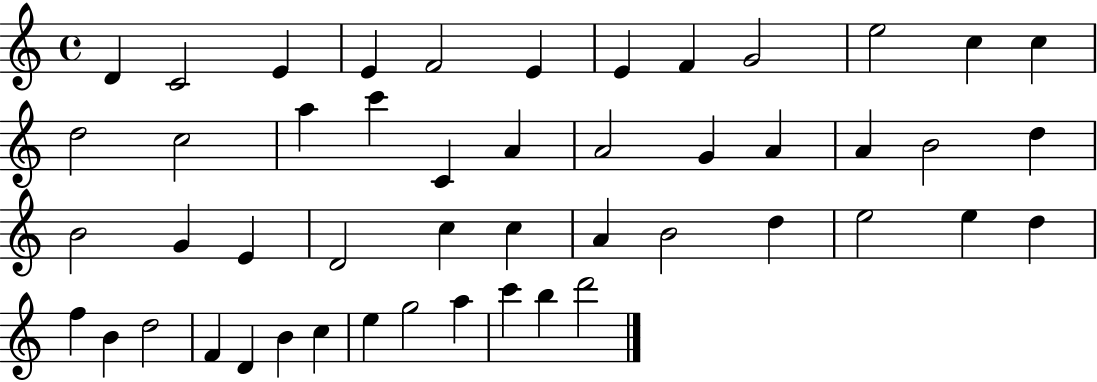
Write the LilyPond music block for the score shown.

{
  \clef treble
  \time 4/4
  \defaultTimeSignature
  \key c \major
  d'4 c'2 e'4 | e'4 f'2 e'4 | e'4 f'4 g'2 | e''2 c''4 c''4 | \break d''2 c''2 | a''4 c'''4 c'4 a'4 | a'2 g'4 a'4 | a'4 b'2 d''4 | \break b'2 g'4 e'4 | d'2 c''4 c''4 | a'4 b'2 d''4 | e''2 e''4 d''4 | \break f''4 b'4 d''2 | f'4 d'4 b'4 c''4 | e''4 g''2 a''4 | c'''4 b''4 d'''2 | \break \bar "|."
}